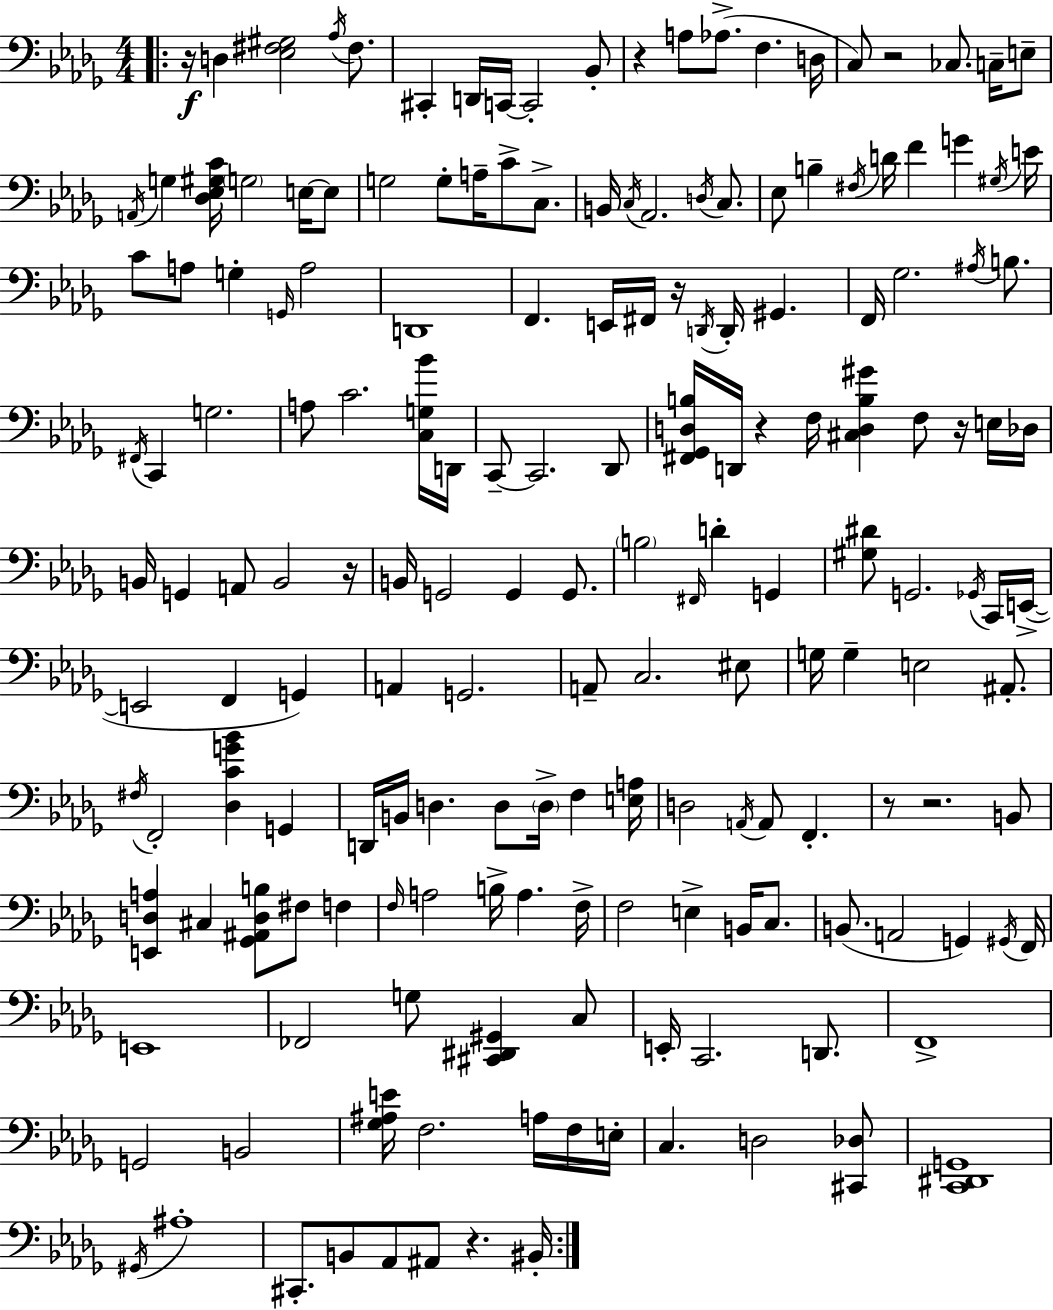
R/s D3/q [Eb3,F#3,G#3]/h {Ab3/s} F#3/e. C#2/q D2/s C2/s C2/h Bb2/e R/q A3/e Ab3/e. F3/q. D3/s C3/e R/h Cb3/e. C3/s E3/e {A2/s} G3/q [Db3,Eb3,G#3,C4]/s G3/h E3/s E3/e G3/h G3/e A3/s C4/e C3/e. B2/s {C3/s} Ab2/h. {D3/s} C3/e. Eb3/e B3/q {F#3/s} D4/s F4/q G4/q {G#3/s} E4/s C4/e A3/e G3/q {G2/s} A3/h D2/w F2/q. E2/s F#2/s R/s {D2/s} D2/s G#2/q. F2/s Gb3/h. {A#3/s} B3/e. {F#2/s} C2/q G3/h. A3/e C4/h. [C3,G3,Bb4]/s D2/s C2/e C2/h. Db2/e [F#2,Gb2,D3,B3]/s D2/s R/q F3/s [C#3,D3,B3,G#4]/q F3/e R/s E3/s Db3/s B2/s G2/q A2/e B2/h R/s B2/s G2/h G2/q G2/e. B3/h {F#2/s} D4/q G2/q [G#3,D#4]/e G2/h. {Gb2/s} C2/s E2/s E2/h F2/q G2/q A2/q G2/h. A2/e C3/h. E#3/e G3/s G3/q E3/h A#2/e. {F#3/s} F2/h [Db3,C4,G4,Bb4]/q G2/q D2/s B2/s D3/q. D3/e D3/s F3/q [E3,A3]/s D3/h {A2/s} A2/e F2/q. R/e R/h. B2/e [E2,D3,A3]/q C#3/q [Gb2,A#2,D3,B3]/e F#3/e F3/q {F3/s} A3/h B3/s A3/q. F3/s F3/h E3/q B2/s C3/e. B2/e. A2/h G2/q {G#2/s} F2/s E2/w Fb2/h G3/e [C#2,D#2,G#2]/q C3/e E2/s C2/h. D2/e. F2/w G2/h B2/h [Gb3,A#3,E4]/s F3/h. A3/s F3/s E3/s C3/q. D3/h [C#2,Db3]/e [C2,D#2,G2]/w {G#2/s} A#3/w C#2/e. B2/e Ab2/e A#2/e R/q. B#2/s